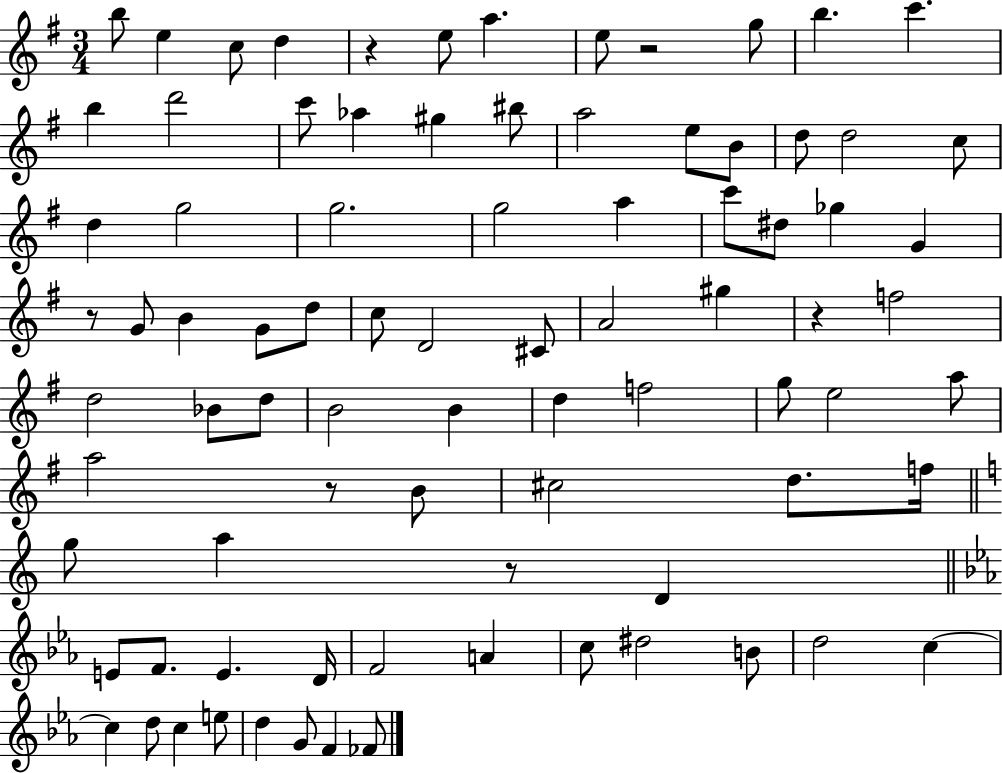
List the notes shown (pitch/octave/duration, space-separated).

B5/e E5/q C5/e D5/q R/q E5/e A5/q. E5/e R/h G5/e B5/q. C6/q. B5/q D6/h C6/e Ab5/q G#5/q B#5/e A5/h E5/e B4/e D5/e D5/h C5/e D5/q G5/h G5/h. G5/h A5/q C6/e D#5/e Gb5/q G4/q R/e G4/e B4/q G4/e D5/e C5/e D4/h C#4/e A4/h G#5/q R/q F5/h D5/h Bb4/e D5/e B4/h B4/q D5/q F5/h G5/e E5/h A5/e A5/h R/e B4/e C#5/h D5/e. F5/s G5/e A5/q R/e D4/q E4/e F4/e. E4/q. D4/s F4/h A4/q C5/e D#5/h B4/e D5/h C5/q C5/q D5/e C5/q E5/e D5/q G4/e F4/q Fb4/e